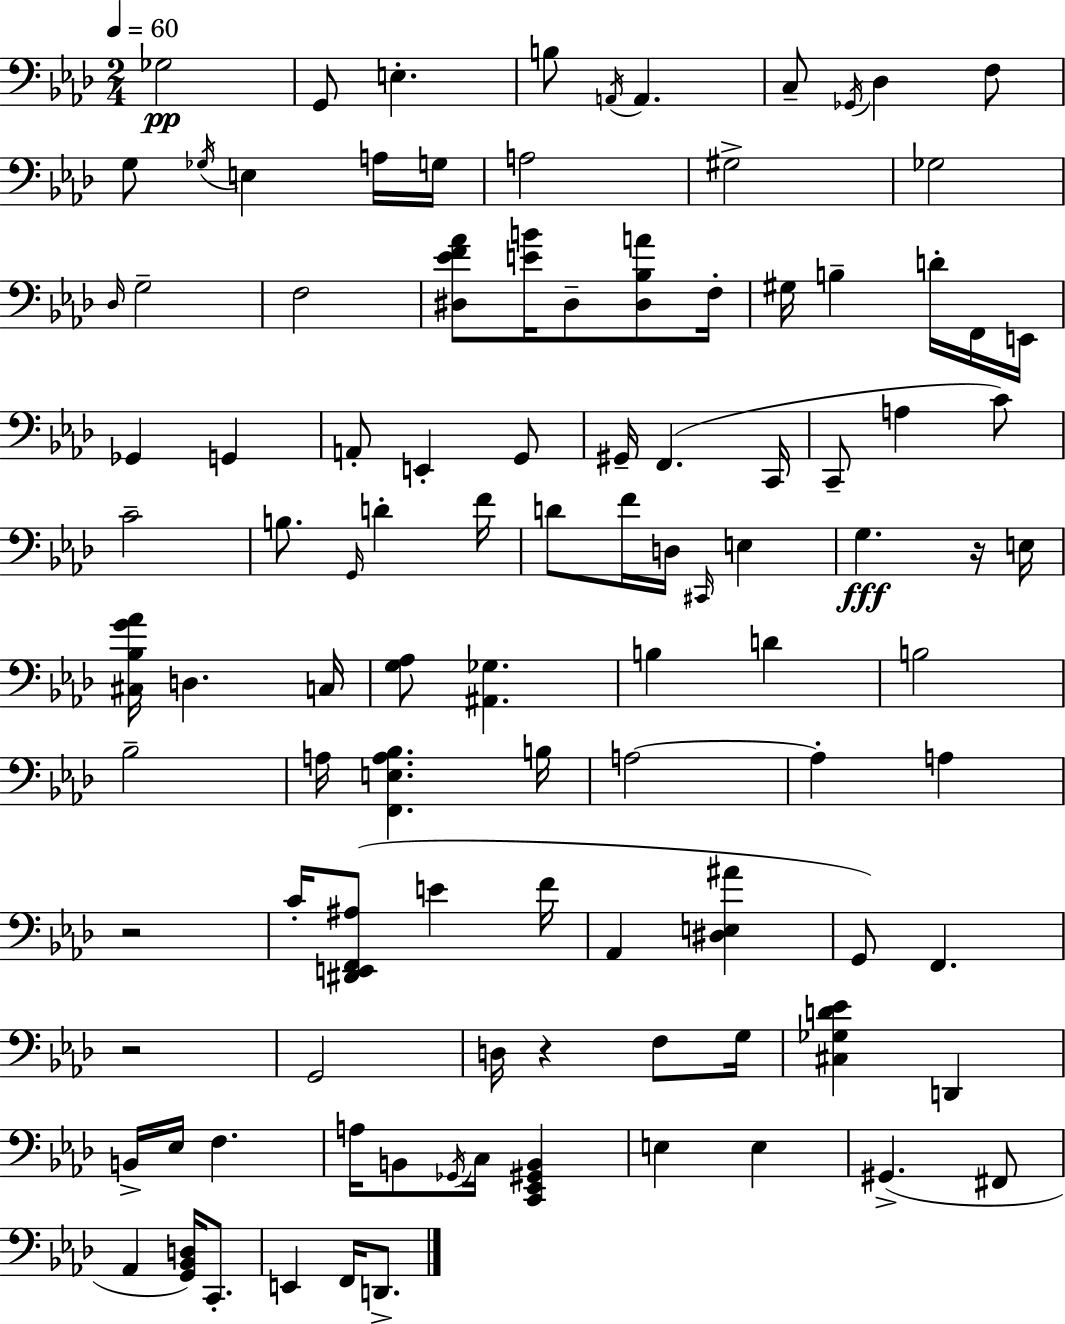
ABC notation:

X:1
T:
M:2/4
L:1/8
Q:1/4=60
K:Ab clef=bass
!pp!_G,4 | G,, .=E,3 | =B, {/=A,,/2} =A,,3 | !tenuto!C, {/_G,,/2} D,2 F, |
G, {/_G,/2} =E,2 =A,/2 =G,/2 | =A,4 | !accent!^G,4 | _G,4 |
{D,/2} !tenuto!G,4 | F,4 | [^D,EFA] [=E=B]/2 !tenuto!^D, [^D,_B,=A] .F,/2 | ^G,/2 !tenuto!=B,2 .=D/2 F,,/2 =E,,/2 |
_G,,2 =G,,2 | .=A,, .=E,,2 G,, | !tenuto!^G,,/2 (F,,3 C,,/2 | !tenuto!C,, =A,2 C) |
!tenuto!C4 | =B,3/2 {G,,/2} .=D2 F/2 | =D F/2 =D,/2 {^C,,/2} =E,2 | !fff!G,3 z/2 =E,/2 |
[^C,B,GA]/2 =D,3 =C,/2 | [G,A,] [^A,,_G,]3 | =B,2 =D2 | =B,4 |
!tenuto!B,4 | =A,/2 [F,,=E,=A,B,]3 =B,/2 | =A,4- | .=A,2 =A,2 |
z4 | .C/2 ([^D,,=E,,F,,^A,] =E2 F/2 | A,,2 [^D,=E,^A]2 | G,,) F,,3 |
z4 | G,,4 | =D,/2 z2 F, G,/2 | [^C,_G,=DE]2 =D,,2 |
!accent!=B,,/2 E,/2 F,3 | =A,/2 =B,, {/_G,,/2} C,/2 [C,,E,,^G,,=B,,]2 | =E,2 =E,2 | (!accent!^G,,3 ^F,, |
A,,2 [G,,B,,=D,]/2) .C,,3/2 | =E,,2 F,,/2 !accent!=D,,3/2 |]